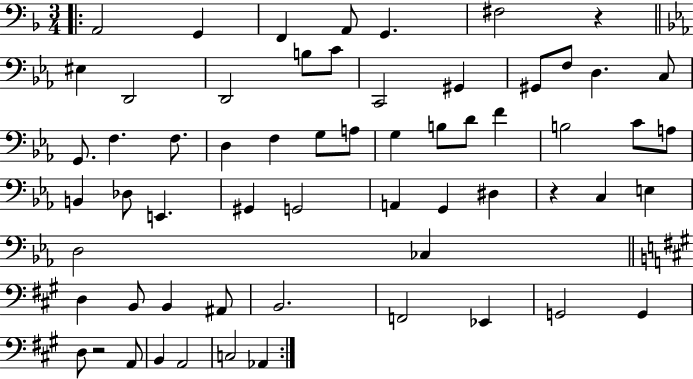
X:1
T:
M:3/4
L:1/8
K:F clef=bass
|: A,,4 G,,2 | F,,2 A,, G,,3 | ^F,4 z2 ||
K:Eb clef=bass
^E,2 D,,4 | D,,4 =B, C | C,,4 ^G,,2 | ^G,, F, D,3 C, |
G,,3/2 F,3 F,3/2 | D,2 F,2 G, =A, | G,2 =B, D F2 | =B,4 C =A, |
=B,,2 _D, =E,,3 | ^G,,2 =G,,4 | =A,,2 G,,2 ^D,2 | z2 C,2 =E,2 |
D,4 _C,2 ||
K:A clef=bass
D,2 B,, B,,2 ^A,, | B,,6 | =F,,4 _E,,2 | =G,,4 =G,,2 |
D, z4 A,, | B,,2 A,,4 | =C,4 _A,,2 :|